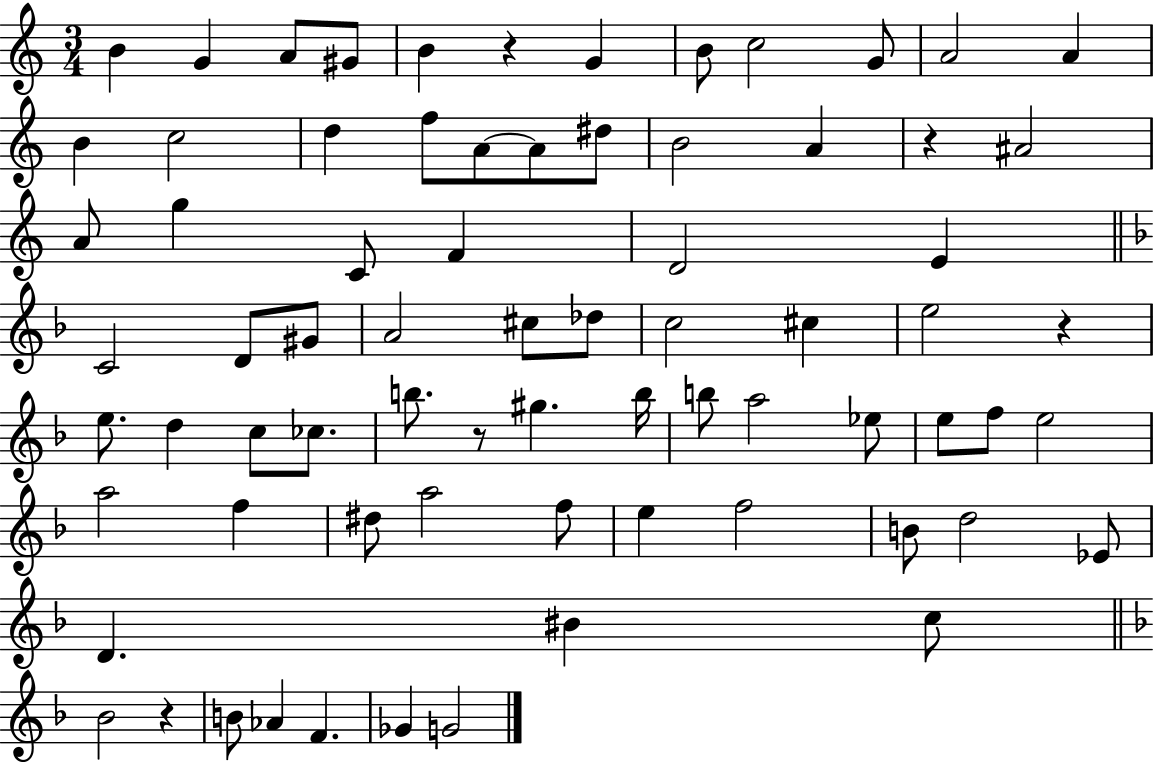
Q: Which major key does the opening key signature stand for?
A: C major